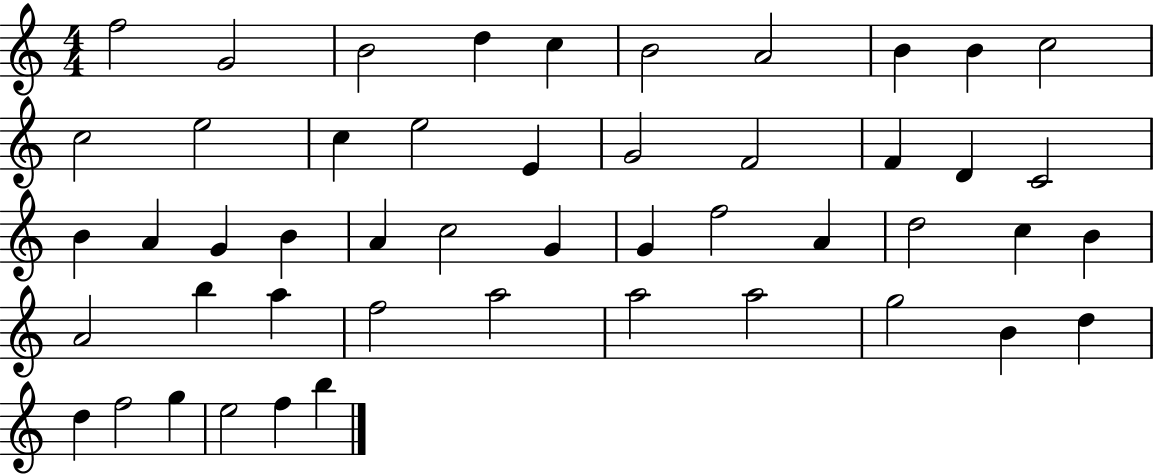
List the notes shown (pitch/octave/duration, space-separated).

F5/h G4/h B4/h D5/q C5/q B4/h A4/h B4/q B4/q C5/h C5/h E5/h C5/q E5/h E4/q G4/h F4/h F4/q D4/q C4/h B4/q A4/q G4/q B4/q A4/q C5/h G4/q G4/q F5/h A4/q D5/h C5/q B4/q A4/h B5/q A5/q F5/h A5/h A5/h A5/h G5/h B4/q D5/q D5/q F5/h G5/q E5/h F5/q B5/q